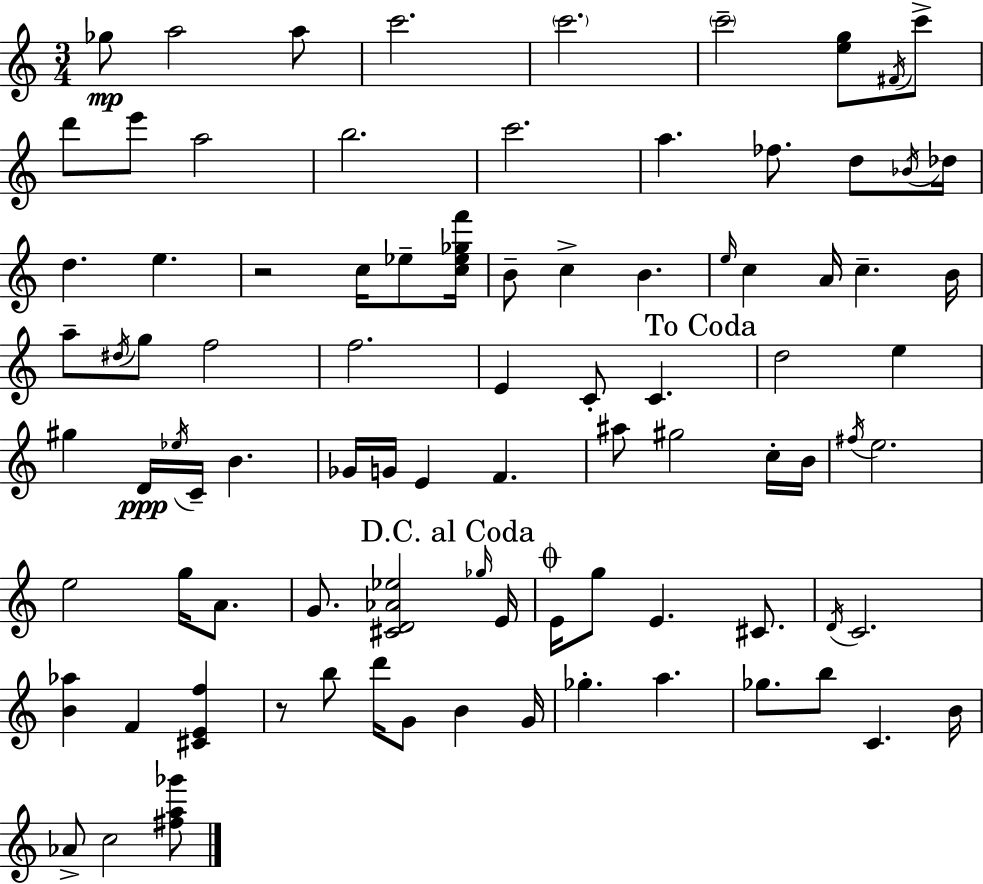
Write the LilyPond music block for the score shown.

{
  \clef treble
  \numericTimeSignature
  \time 3/4
  \key c \major
  ges''8\mp a''2 a''8 | c'''2. | \parenthesize c'''2. | \parenthesize c'''2-- <e'' g''>8 \acciaccatura { fis'16 } c'''8-> | \break d'''8 e'''8 a''2 | b''2. | c'''2. | a''4. fes''8. d''8 \acciaccatura { bes'16 } des''16 | \break d''4. e''4. | r2 c''16 ees''8-- <c'' ees'' ges'' f'''>16 | b'8-- c''4-> b'4. | \grace { e''16 } c''4 a'16 c''4.-- b'16 | \break a''8-- \acciaccatura { dis''16 } g''8 f''2 | f''2. | e'4 c'8-. c'4. | \once \override Score.RehearsalMark.break-visibility = #begin-of-line-invisible \once \override Score.RehearsalMark.self-alignment-X = #RIGHT \mark "To Coda" d''2 e''4 | \break gis''4 d'16\ppp \acciaccatura { ees''16 } c'16-- b'4. | ges'16 g'16 e'4 f'4. | ais''8 gis''2 c''16-. b'16 | \acciaccatura { fis''16 } e''2. | \break e''2 g''16 a'8. | g'8. <cis' d' aes' ees''>2 \grace { ges''16 } e'16 | \once \override Score.RehearsalMark.break-visibility = #begin-of-line-invisible \once \override Score.RehearsalMark.self-alignment-X = #RIGHT \mark "D.C. al Coda" <>^\markup { \musicglyph "scripts.coda" } e'16 g''8 e'4. cis'8. | \acciaccatura { d'16 } c'2. | \break <b' aes''>4 f'4 <cis' e' f''>4 | r8 b''8 d'''16 g'8 b'4 g'16 | ges''4.-. a''4. | ges''8. b''8 c'4. b'16 | \break aes'8-> c''2 <fis'' a'' ges'''>8 | \bar "|."
}